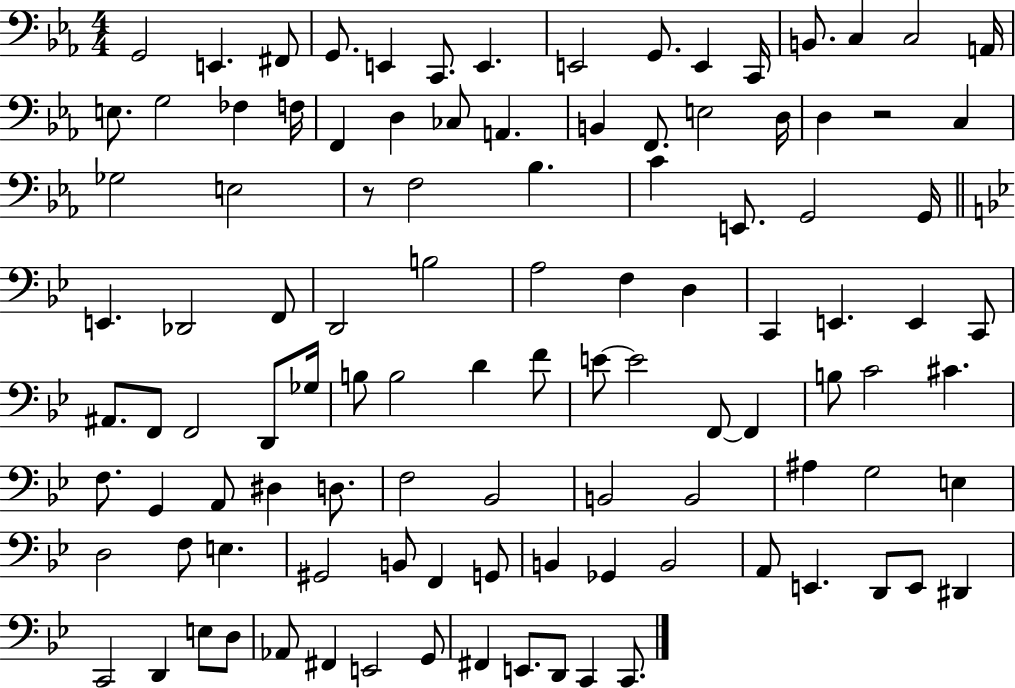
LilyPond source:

{
  \clef bass
  \numericTimeSignature
  \time 4/4
  \key ees \major
  g,2 e,4. fis,8 | g,8. e,4 c,8. e,4. | e,2 g,8. e,4 c,16 | b,8. c4 c2 a,16 | \break e8. g2 fes4 f16 | f,4 d4 ces8 a,4. | b,4 f,8. e2 d16 | d4 r2 c4 | \break ges2 e2 | r8 f2 bes4. | c'4 e,8. g,2 g,16 | \bar "||" \break \key bes \major e,4. des,2 f,8 | d,2 b2 | a2 f4 d4 | c,4 e,4. e,4 c,8 | \break ais,8. f,8 f,2 d,8 ges16 | b8 b2 d'4 f'8 | e'8~ e'2 f,8~ f,4 | b8 c'2 cis'4. | \break f8. g,4 a,8 dis4 d8. | f2 bes,2 | b,2 b,2 | ais4 g2 e4 | \break d2 f8 e4. | gis,2 b,8 f,4 g,8 | b,4 ges,4 b,2 | a,8 e,4. d,8 e,8 dis,4 | \break c,2 d,4 e8 d8 | aes,8 fis,4 e,2 g,8 | fis,4 e,8. d,8 c,4 c,8. | \bar "|."
}